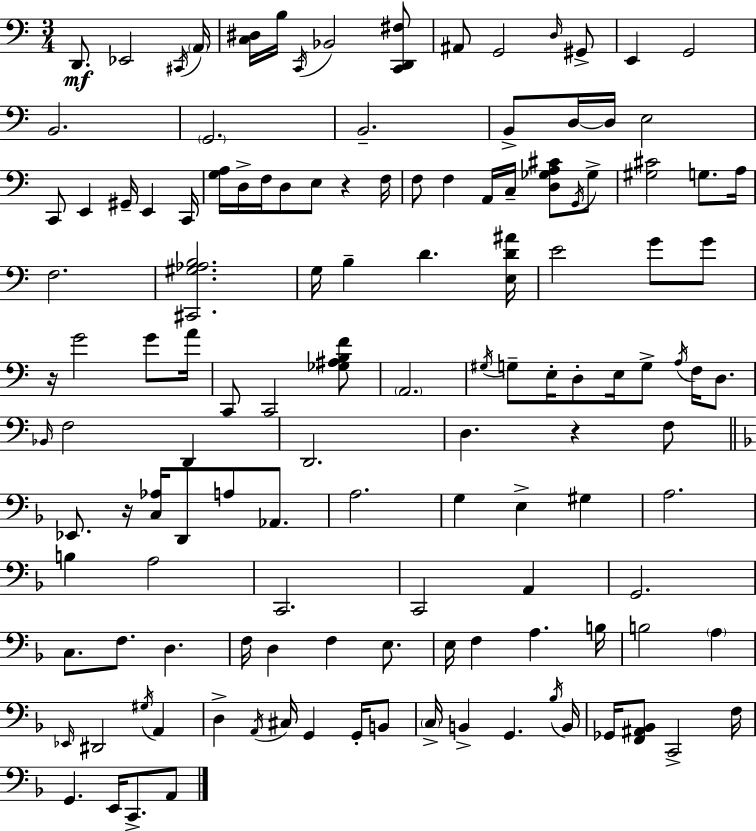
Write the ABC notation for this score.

X:1
T:
M:3/4
L:1/8
K:Am clef=bass
!mf!D,,3/2 _E,,4 {/^C,,/2} A,,/2 | [C,^D,]/2 B,/2 {/C,,/2} _B,,4 [C,,=D,,^F,] | ^A,, G,,4 {D,/2} !accent!^G,, | E,,2 G,,4 |
B,,6 | G,,6 | !tenuto!B,,6 | !accent!B,, D,/2- D,/2 E,4 |
C,, E,,2 !tenuto!^G,,/2 E,,2 C,,/2 | [G,A,]/2 !accent!D,/2 F,/2 D, E, z2 F,/2 | F, F,2 A,,/2 !tenuto!C,/2 [D,_G,A,^C] {/=G,,/2} !accent!_G, | [^G,^C]4 =G,3/2 A,/2 |
F,6 | [^C,,^G,_A,B,]6 | G,/2 !tenuto!B,2 D3 [E,D^A]/2 | E4 G G |
z/2 G4 G A/2 | C,, C,,4 [_G,^A,B,F] | A,,6 | {/^G,/2} !tenuto!=G, .E,/2 .D, E,/2 !accent!=G, {/A,/2} F,/2 D,3/2 |
{_B,,/2} F,4 D,,2 | D,,6 | D,3 z2 F, ||
K:F clef=bass
_E,,3/2 z/2 [C,_A,]/2 D,, =A, _A,,3/2 | A,6 | G,2 !accent!E,2 ^G,2 | A,6 |
=B,2 A,4 | C,,6 | C,,4 A,,2 | G,,6 |
C,3/2 F,3/2 D,3 | F,/2 D,2 F,2 E,3/2 | E,/2 F,2 A,3 =B,/2 | =B,4 A,2 |
{_E,,/2} ^D,,4 {/^G,/2} A,,2 | !accent!D,2 {/A,,/2} ^C,/2 G,,2 .G,,/2 =B,, | !accent!C,/2 !accent!=B,,2 G,,3 {/_B,/2} =B,,/2 | _G,,/2 [F,,^A,,B,,] !accent!C,,4 F,/2 |
G,,3 E,,/2 !accent!C,,3/2 A,, |]